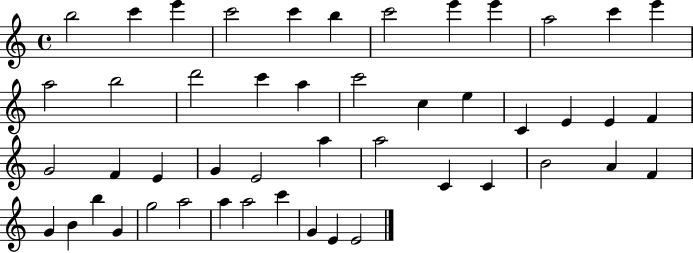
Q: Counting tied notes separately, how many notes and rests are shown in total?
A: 48